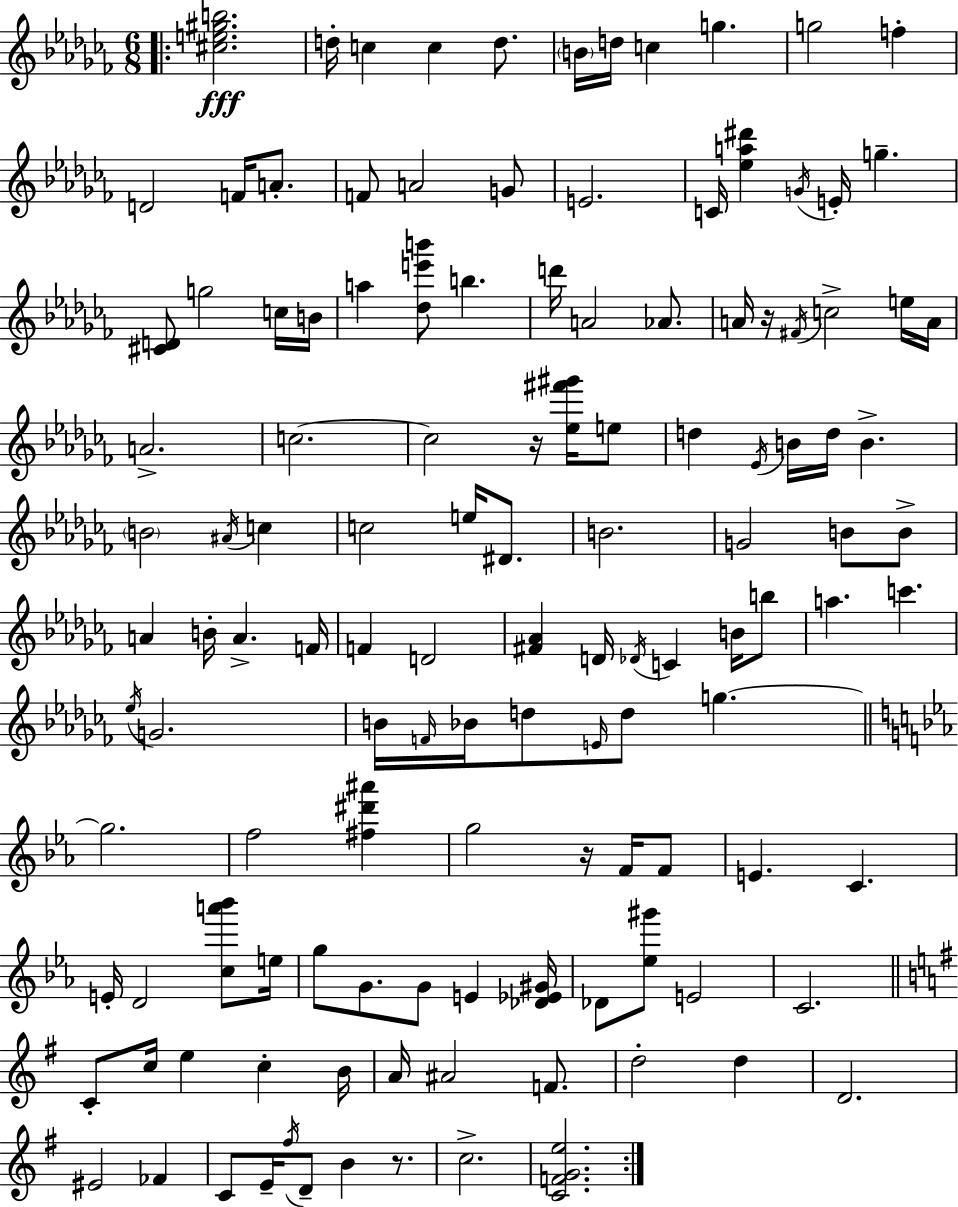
{
  \clef treble
  \numericTimeSignature
  \time 6/8
  \key aes \minor
  \repeat volta 2 { \bar ".|:" <cis'' e'' gis'' b''>2.\fff | d''16-. c''4 c''4 d''8. | \parenthesize b'16 d''16 c''4 g''4. | g''2 f''4-. | \break d'2 f'16 a'8.-. | f'8 a'2 g'8 | e'2. | c'16 <ees'' a'' dis'''>4 \acciaccatura { g'16 } e'16-. g''4.-- | \break <cis' d'>8 g''2 c''16 b'16 | a''4 <des'' e''' b'''>8 b''4. | d'''16 a'2 aes'8. | a'16 r16 \acciaccatura { fis'16 } c''2-> e''16 a'16 | \break a'2.-> | c''2.~ | c''2 r16 <ees'' fis''' gis'''>16 e''8 | d''4 \acciaccatura { ees'16 } b'16 d''16 b'4.-> | \break \parenthesize b'2 \acciaccatura { ais'16 } c''4 | c''2 e''16 dis'8. | b'2. | g'2 b'8 b'8-> | \break a'4 b'16-. a'4.-> f'16 | f'4 d'2 | <fis' aes'>4 d'16 \acciaccatura { des'16 } c'4 b'16 b''8 | a''4. c'''4. | \break \acciaccatura { ees''16 } g'2. | b'16 \grace { f'16 } bes'16 d''8 \grace { e'16 } d''8 g''4.~ | \bar "||" \break \key ees \major g''2. | f''2 <fis'' dis''' ais'''>4 | g''2 r16 f'16 f'8 | e'4. c'4. | \break e'16-. d'2 <c'' a''' bes'''>8 e''16 | g''8 g'8. g'8 e'4 <des' ees' gis'>16 | des'8 <ees'' gis'''>8 e'2 | c'2. | \break \bar "||" \break \key g \major c'8-. c''16 e''4 c''4-. b'16 | a'16 ais'2 f'8. | d''2-. d''4 | d'2. | \break eis'2 fes'4 | c'8 e'16-- \acciaccatura { fis''16 } d'8-- b'4 r8. | c''2.-> | <c' f' g' e''>2. | \break }
}